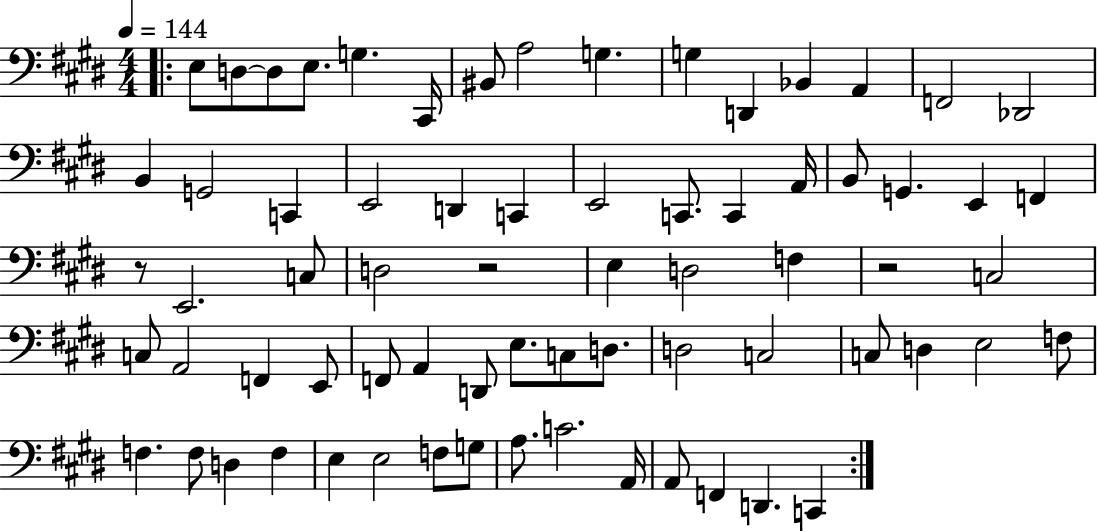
E3/e D3/e D3/e E3/e. G3/q. C#2/s B#2/e A3/h G3/q. G3/q D2/q Bb2/q A2/q F2/h Db2/h B2/q G2/h C2/q E2/h D2/q C2/q E2/h C2/e. C2/q A2/s B2/e G2/q. E2/q F2/q R/e E2/h. C3/e D3/h R/h E3/q D3/h F3/q R/h C3/h C3/e A2/h F2/q E2/e F2/e A2/q D2/e E3/e. C3/e D3/e. D3/h C3/h C3/e D3/q E3/h F3/e F3/q. F3/e D3/q F3/q E3/q E3/h F3/e G3/e A3/e. C4/h. A2/s A2/e F2/q D2/q. C2/q